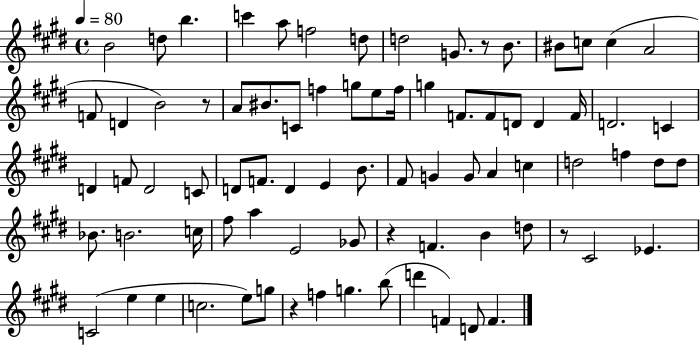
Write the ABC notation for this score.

X:1
T:
M:C
L:1/8
Q:1/4=80
K:E
B4 =d b3 | =c'2 a =f4 =d | =d4 =G3/2 z B3/2 | ^B =c (=c2 A4 |
=F =D2 B4) z | A ^B3/2 =C =f2 =g e =f/2 | =g2 =F3/2 =F =D =D2 =F/2 | =D6 =C2 |
=D2 =F =D4 =C | =D =F3/2 =D2 E2 B3/2 | F =G2 =G A2 =c2 | =d4 =f2 =d =d |
_B3/2 =B6 =c/2 | f a2 E4 _G | z2 =F3 B2 =d | z C4 _E3 |
(=C4 e2 e2 | =c6 e) =g | z2 =f2 =g3 (b | =d'2 =F2) =D =F3 |]